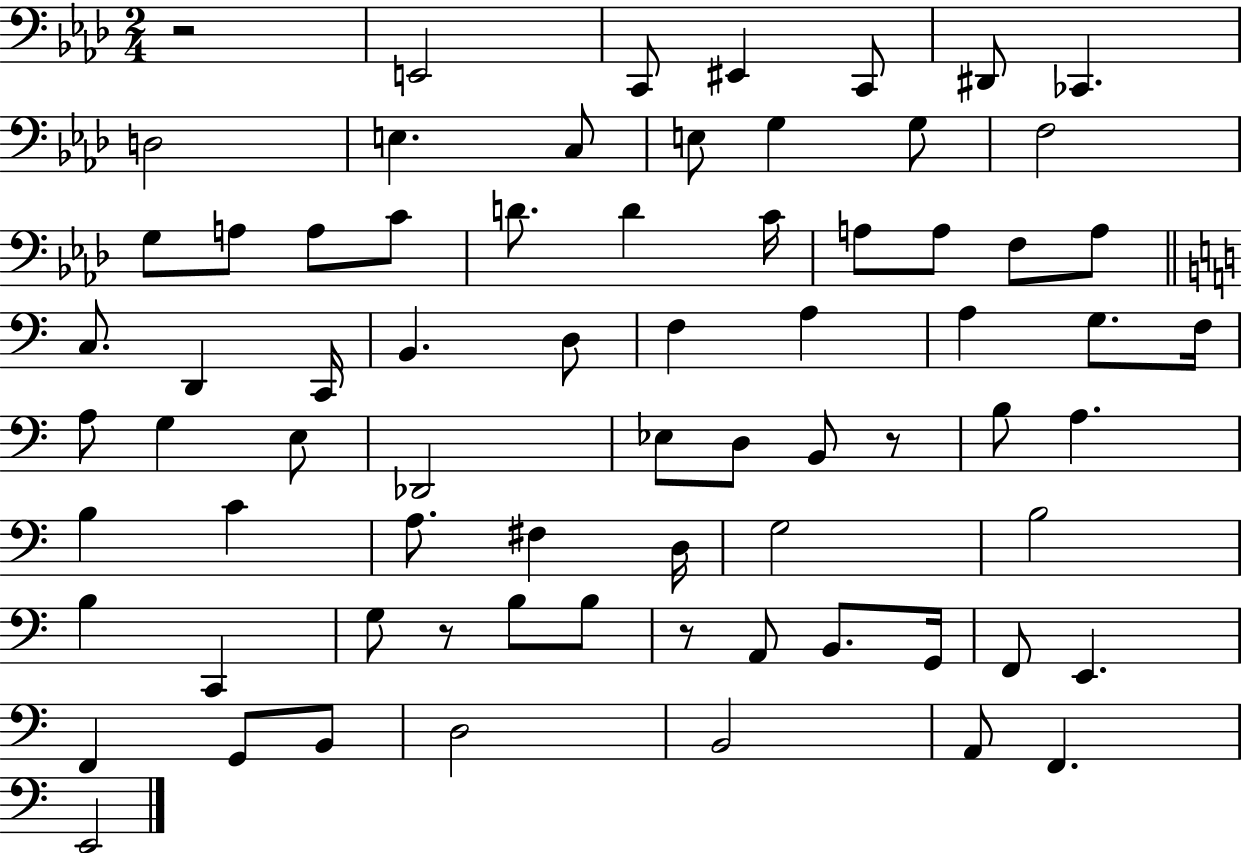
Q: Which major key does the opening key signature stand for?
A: Ab major